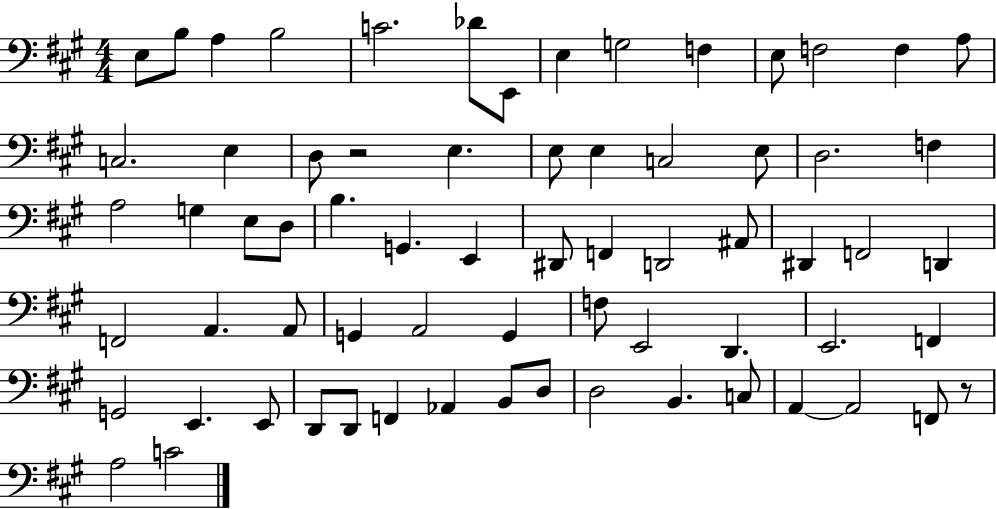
X:1
T:
M:4/4
L:1/8
K:A clef=bass
E, B, A,2 B,4 | =C6 _D E,, | E,2 =G,4 =F,2 | E, =F,4 =F,2 A, |
=C,6 E,2 | D, z4 E,3 | E, E,2 =C,4 E, | D,6 =F,2 |
A,4 =G,2 E, D, | B,3 =G,,3 E,,2 | ^D,, =F,,2 =D,,4 ^A,, | ^D,,2 =F,,4 =D,,2 |
=F,,4 A,,3 A,, | =G,,2 A,,4 =G,,2 | =F, E,,4 D,,3 | E,,6 =F,,2 |
=G,,4 E,,3 E,, | D,, D,, =F,,2 _A,,2 B,, D, | D,4 B,,3 =C, | A,,2- A,,4 =F,, z |
A,4 =C4 |]